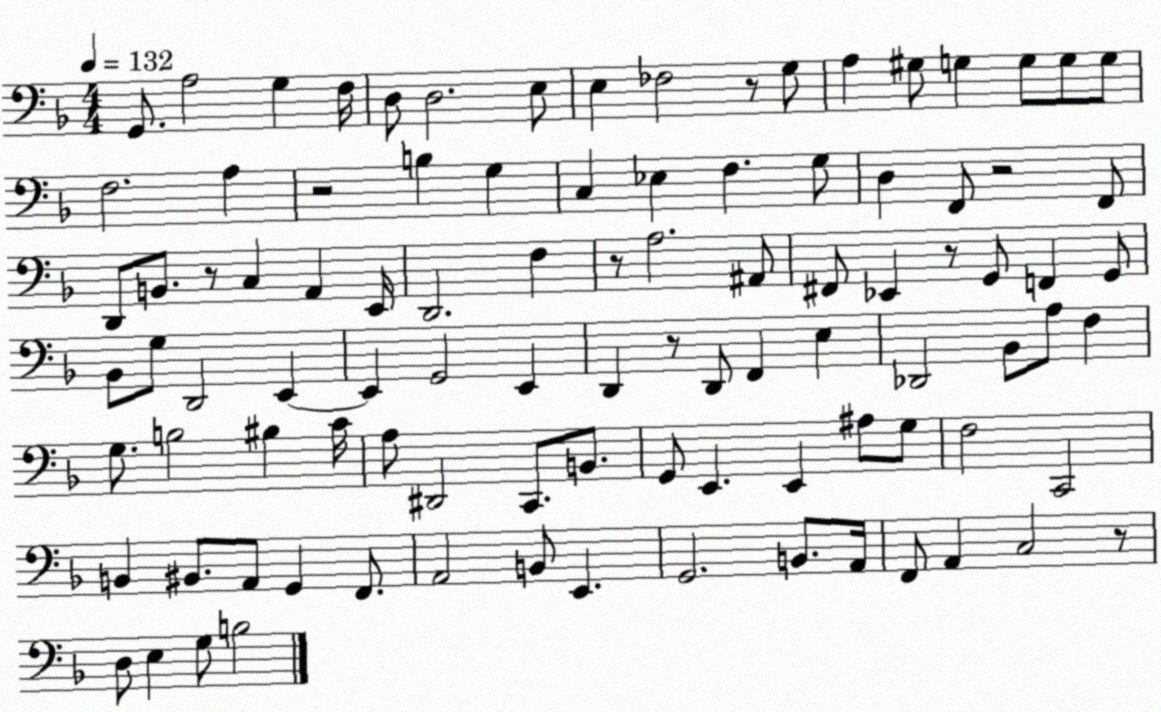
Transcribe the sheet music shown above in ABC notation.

X:1
T:
M:4/4
L:1/8
Q:1/4=132
K:F clef=bass
G,,3/2 A,4 G,2 F,/2 | D, D,6 E, | E,2 _F,4 z G, | A,2 ^G, =G,2 =G, =G, =G, |
F,6 A,2 | z4 =B,2 G,2 | C,2 _E,2 F,3 G, | D,2 F,, z4 F,, |
D,, =B,,3/2 z C,2 A,,2 E,,/2 | D,,6 F,2 | z A,6 ^A,, | ^F,, _E,,2 z G,, =F,,2 G,, |
B,, G, D,,4 E,,2- | E,,2 G,,4 E,,2 | D,,2 z D,, F,,2 E,2 | _D,,4 B,, A, F,2 |
G,3/2 =B,4 ^B,2 C/2 | A, ^D,,4 C,,3/2 =B,,3/2 | G,, E,,3 E,,2 ^A, G, | F,4 C,,4 |
=B,,2 ^B,,3/2 A,, G,,2 F,,3/2 | A,,4 =B,, E,,3 | G,,6 =B,,3/2 A,,/2 | F,, A,,2 C,4 z |
D, E,2 G, =B,4 |]